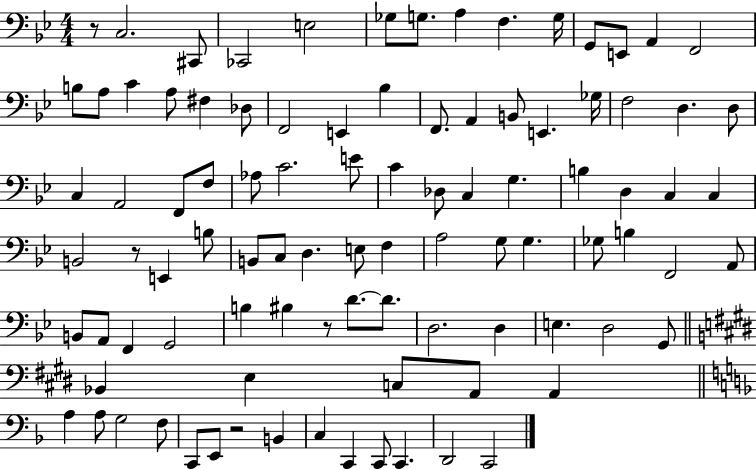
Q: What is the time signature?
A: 4/4